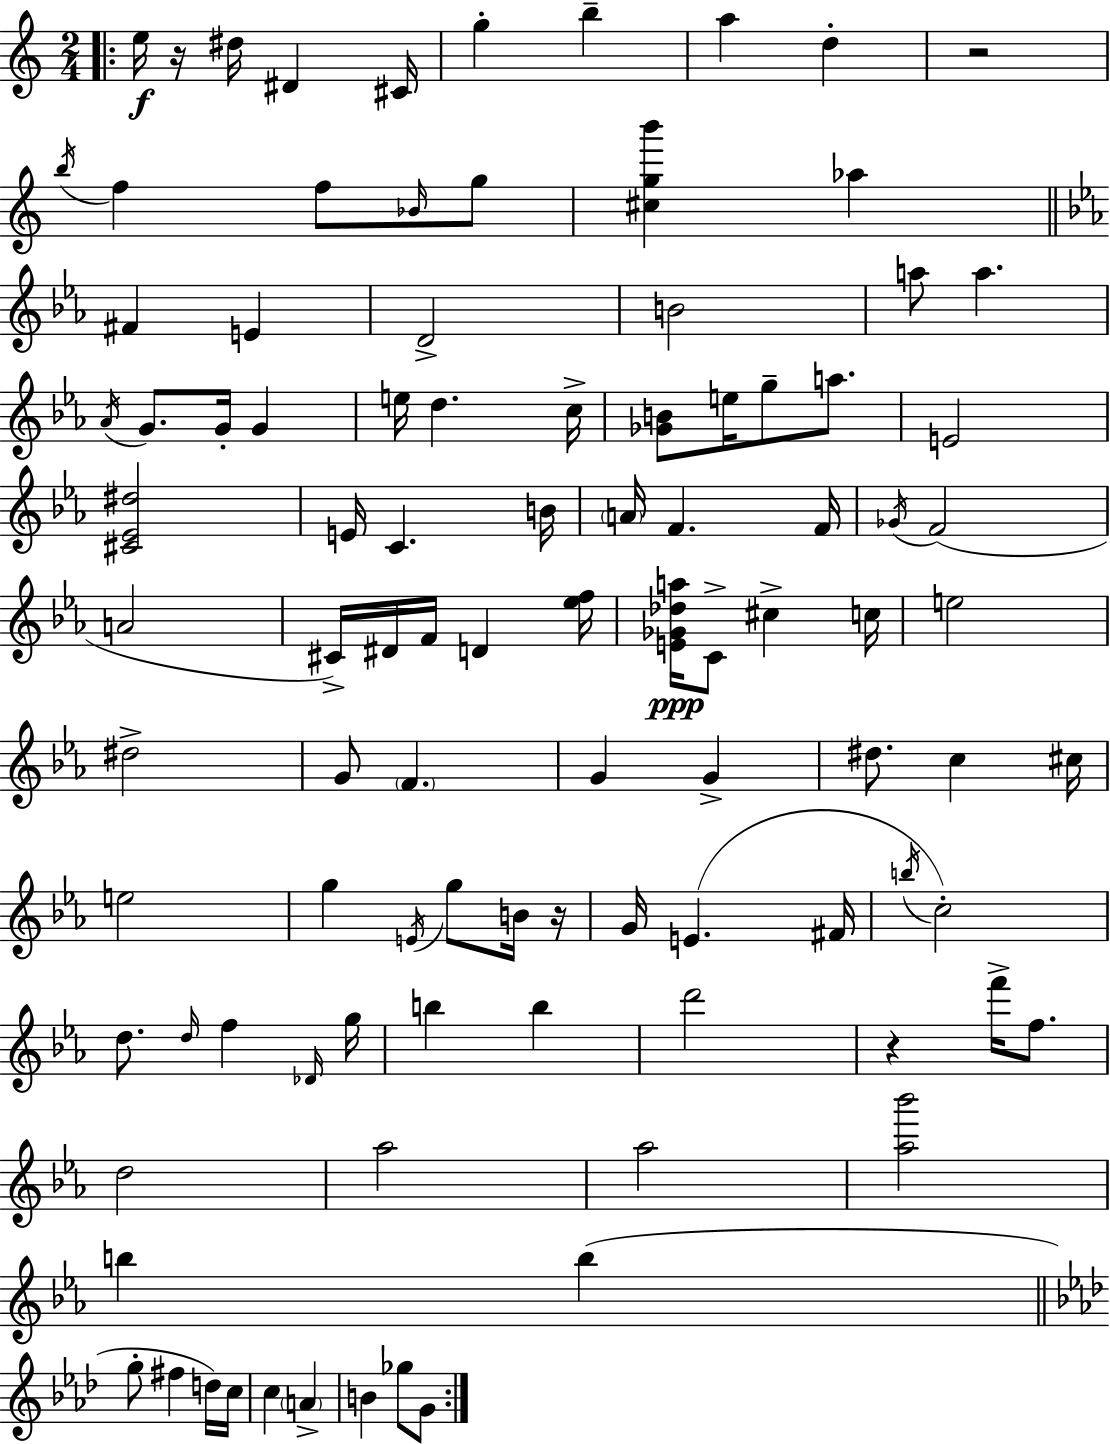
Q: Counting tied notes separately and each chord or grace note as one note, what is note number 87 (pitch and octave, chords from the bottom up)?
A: B5